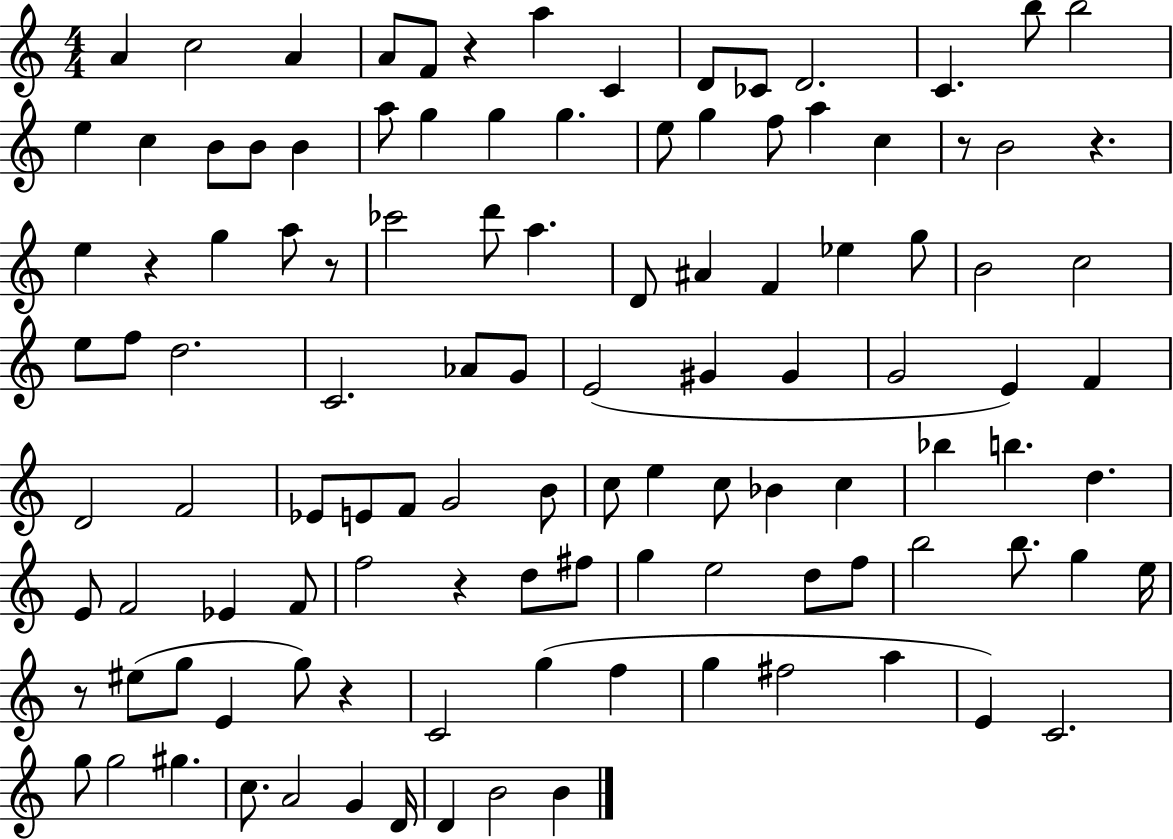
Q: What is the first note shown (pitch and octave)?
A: A4